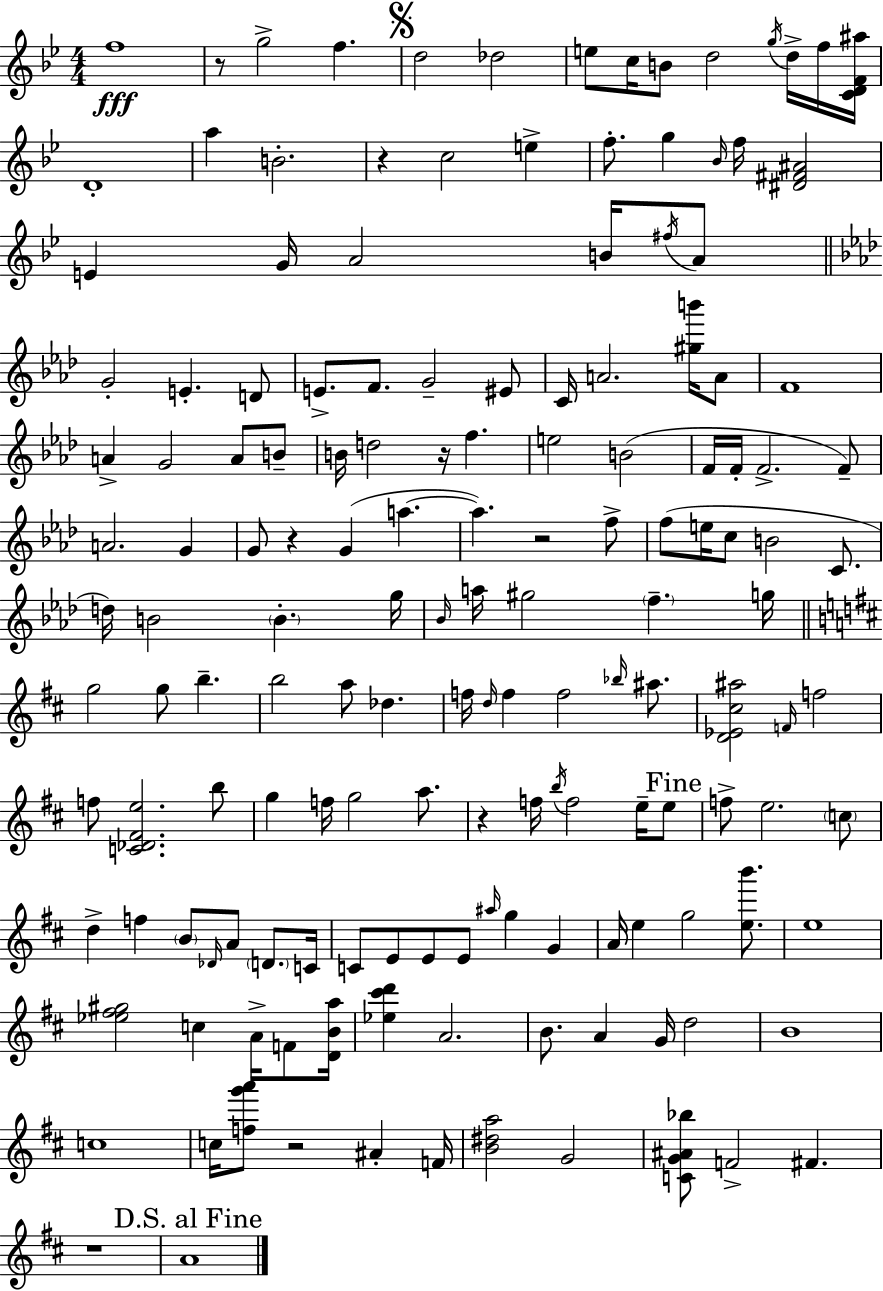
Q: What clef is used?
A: treble